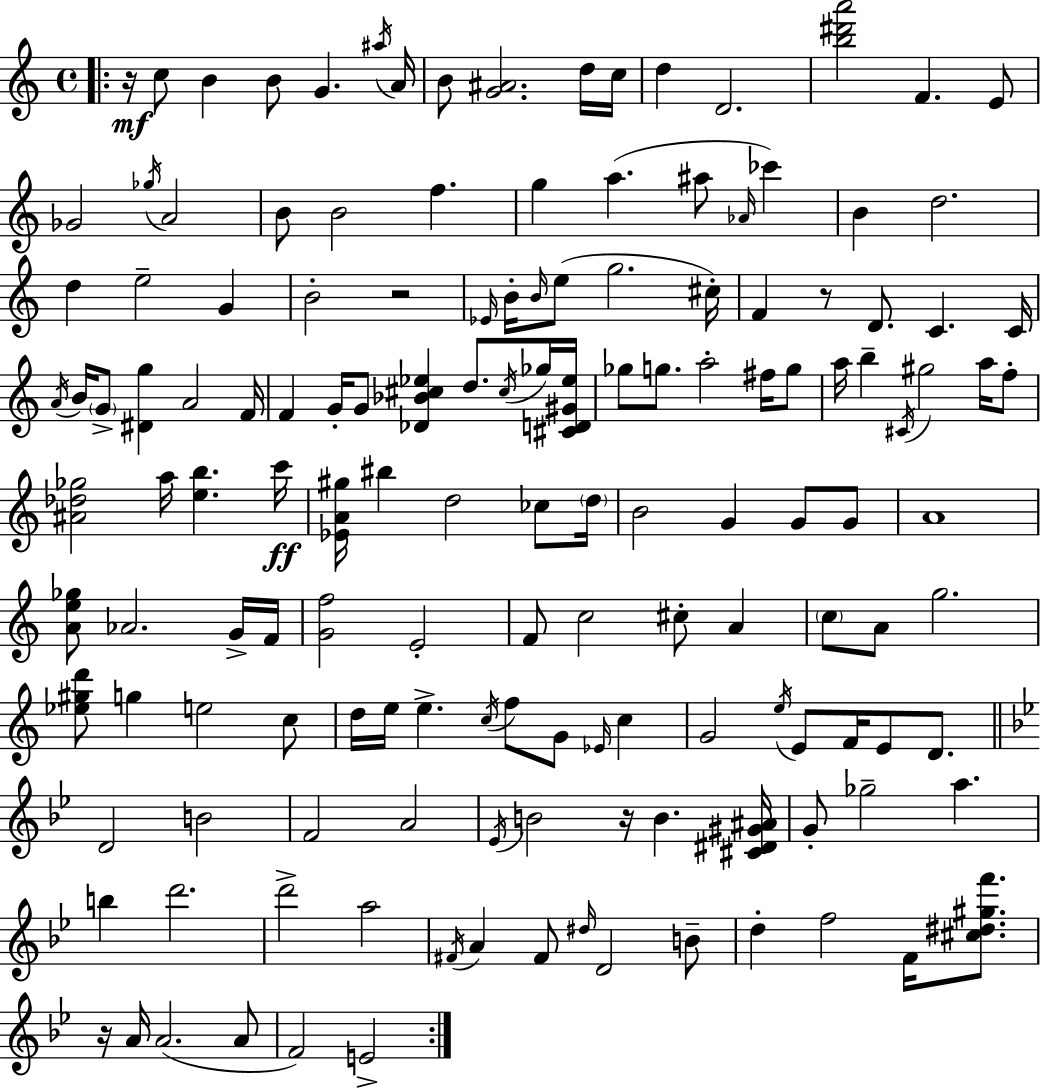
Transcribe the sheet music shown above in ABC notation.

X:1
T:
M:C
L:1/8
K:C
|: !mf!z/2 c B2 B G3 {/^a/2} =A/2 | B [G^A]6 d/2 c/2 | d2 D6 | [b^d'a']4 F3 E |
_G4 {/_g/2} A4 | B B4 f3 | g2 (a3 ^a {_A/2} _c'2) | B2 d6 |
d2 !tenuto!e4 G2 | .B4 z4 | {_E/2} .B/2 {B/2} (=e g6 .^c/2) | F2 z D3/2 C3 C/2 |
{/A/2} B/2 !accent!G [^Dg]2 A4 F/2 | F2 .G/2 G [_D_B^c_e]2 =d3/2 {/^c/2} _g/2 [^C=D^G_e]/2 | _g =g3/2 .a4 ^f/2 =g | a/2 !tenuto!b2 {/^C/2} ^g4 a/2 .f |
[^A_d_g]4 =a/2 [eb]3 !ff!c'/2 | [_EA^g]/2 ^b2 d4 _c d/2 | B4 G2 G G | A8 |
[Ae_g] _A6 !accent!=G/2 F/2 | [Gf]4 .E4 | F c4 .^c A2 | c A g6 |
[_e^gd'] =g2 =e4 c | d/2 e/2 !accent!e3 {/c/2} f G {_E/2} c2 | G4 {/e/2} E F/2 E D3/2 ||
K:Bb
D4 =B4 | F4 A4 | {/E/2} =B4 z/2 =B3 [^C^D^G^A]/2 | .G !tenuto!_g4 a3 |
=b2 d'6 | !accent!d'4 a4 | {/^F/2} A2 ^F {^d/2} =D4 !tenuto!=B | .d2 f4 F/2 [^c^d^gf']3/2 |
z/2 A/2 (A6 A | F4) !accent!=E4 :|